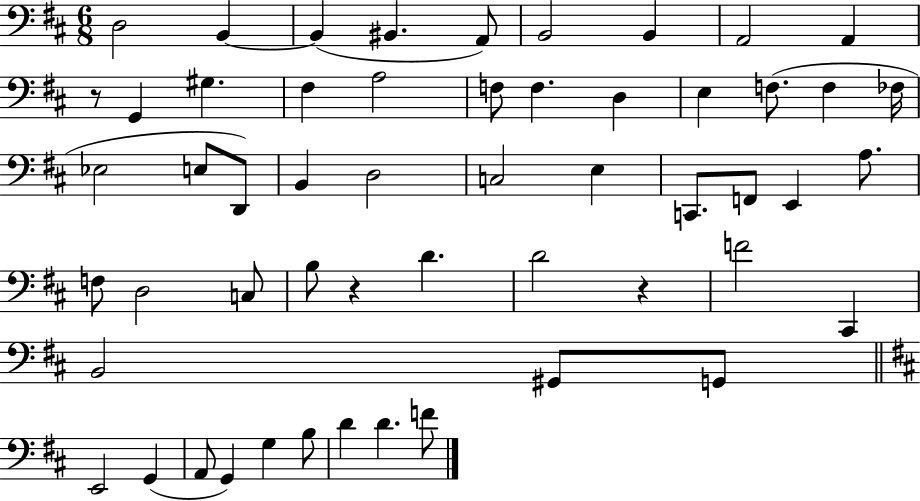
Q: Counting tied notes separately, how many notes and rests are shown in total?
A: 54